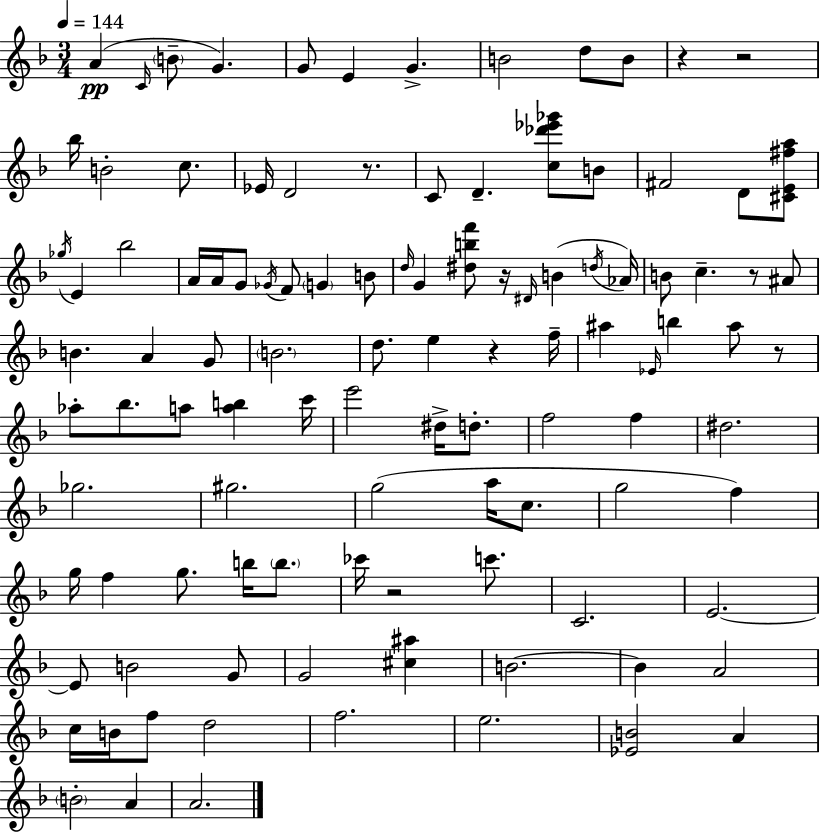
X:1
T:
M:3/4
L:1/8
Q:1/4=144
K:F
(!pp!A2 {C/2} !tenuto!=B G3) | G E2 !accent!G3 | =B4 d =B | z2 z4 |
b/2 .=B4 c3/2 | _E/2 D4 z3/2 | C !tenuto!D3 [c_d'_e'_g'] =B | ^F4 D [^CE^fa] |
{/_g/2} E2 b4 | A/2 A/2 G {/_G/2} F =G2 =B | {d/2} G2 [^d=bf'] z/2 {^D/2} (=B2 {/=d/2} _A/2) | =B !tenuto!c3 z ^A |
=B3 A2 G | =B6 | d3/2 e2 z2 !tenuto!f/2 | ^a2 {_E/2} =b2 ^a z |
._a b3/2 =a [=a=b]2 c'/2 | e'4 !accent!^d/2 .=d3/2 | f4 f2 | ^d6 |
_g6 | ^g6 | (g4 a/2 c3/2 | g4 f2) |
g/2 f2 g3/2 =b/2 =b3/2 | _c'/2 z4 =c'3/2 | C6 | E6- |
E =B4 G | G4 [^c^a]2 | =B6- | =B2 A4 |
c/2 =B/2 f d4 | f6 | e6 | [_E=B]4 A2 |
.=B4 A2 | A6 |]